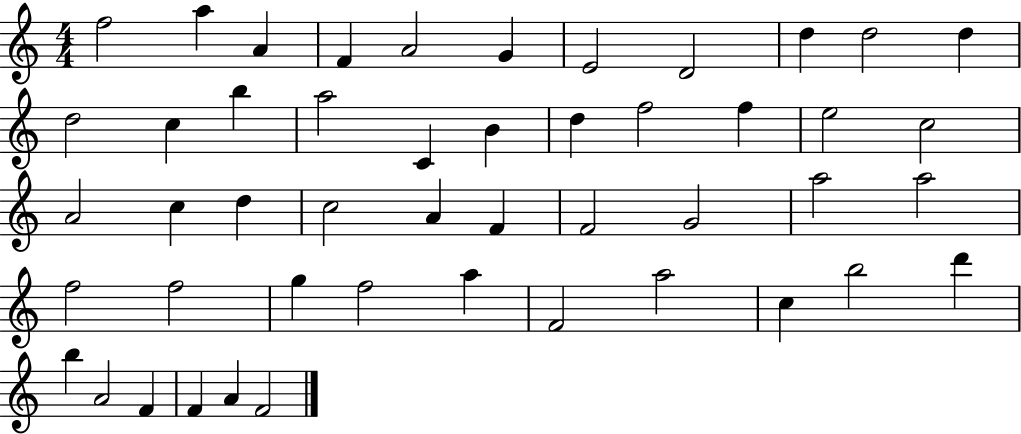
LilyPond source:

{
  \clef treble
  \numericTimeSignature
  \time 4/4
  \key c \major
  f''2 a''4 a'4 | f'4 a'2 g'4 | e'2 d'2 | d''4 d''2 d''4 | \break d''2 c''4 b''4 | a''2 c'4 b'4 | d''4 f''2 f''4 | e''2 c''2 | \break a'2 c''4 d''4 | c''2 a'4 f'4 | f'2 g'2 | a''2 a''2 | \break f''2 f''2 | g''4 f''2 a''4 | f'2 a''2 | c''4 b''2 d'''4 | \break b''4 a'2 f'4 | f'4 a'4 f'2 | \bar "|."
}